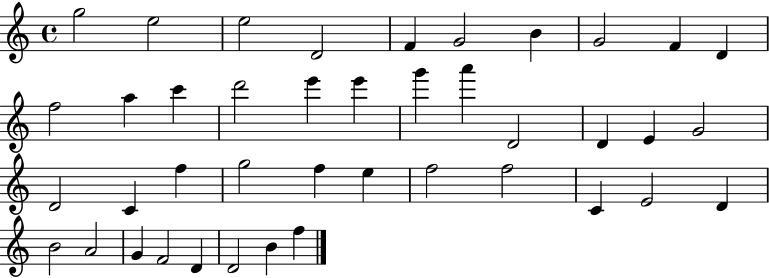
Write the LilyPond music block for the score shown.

{
  \clef treble
  \time 4/4
  \defaultTimeSignature
  \key c \major
  g''2 e''2 | e''2 d'2 | f'4 g'2 b'4 | g'2 f'4 d'4 | \break f''2 a''4 c'''4 | d'''2 e'''4 e'''4 | g'''4 a'''4 d'2 | d'4 e'4 g'2 | \break d'2 c'4 f''4 | g''2 f''4 e''4 | f''2 f''2 | c'4 e'2 d'4 | \break b'2 a'2 | g'4 f'2 d'4 | d'2 b'4 f''4 | \bar "|."
}